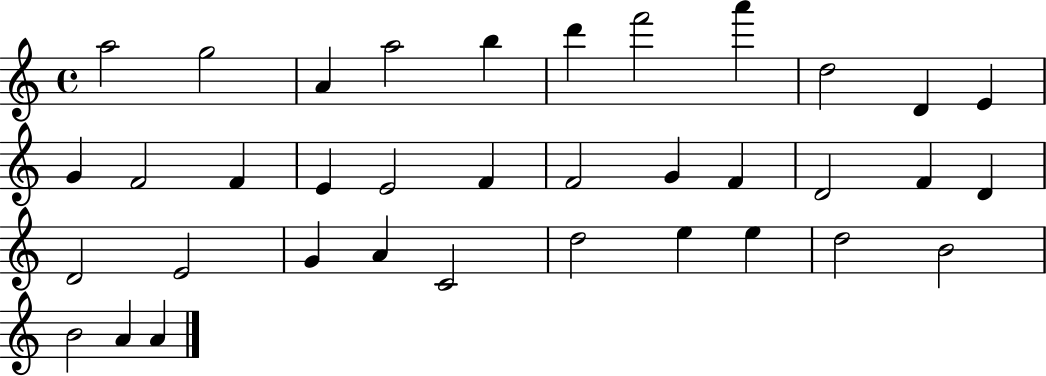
A5/h G5/h A4/q A5/h B5/q D6/q F6/h A6/q D5/h D4/q E4/q G4/q F4/h F4/q E4/q E4/h F4/q F4/h G4/q F4/q D4/h F4/q D4/q D4/h E4/h G4/q A4/q C4/h D5/h E5/q E5/q D5/h B4/h B4/h A4/q A4/q